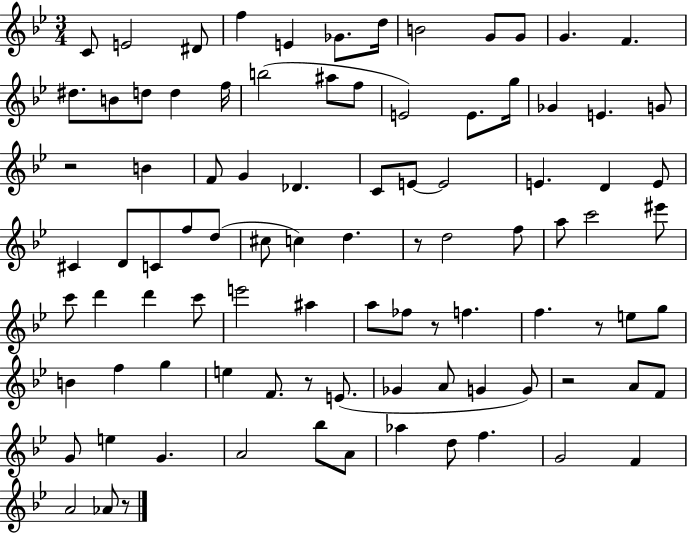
{
  \clef treble
  \numericTimeSignature
  \time 3/4
  \key bes \major
  c'8 e'2 dis'8 | f''4 e'4 ges'8. d''16 | b'2 g'8 g'8 | g'4. f'4. | \break dis''8. b'8 d''8 d''4 f''16 | b''2( ais''8 f''8 | e'2) e'8. g''16 | ges'4 e'4. g'8 | \break r2 b'4 | f'8 g'4 des'4. | c'8 e'8~ e'2 | e'4. d'4 e'8 | \break cis'4 d'8 c'8 f''8 d''8( | cis''8 c''4) d''4. | r8 d''2 f''8 | a''8 c'''2 eis'''8 | \break c'''8 d'''4 d'''4 c'''8 | e'''2 ais''4 | a''8 fes''8 r8 f''4. | f''4. r8 e''8 g''8 | \break b'4 f''4 g''4 | e''4 f'8. r8 e'8.( | ges'4 a'8 g'4 g'8) | r2 a'8 f'8 | \break g'8 e''4 g'4. | a'2 bes''8 a'8 | aes''4 d''8 f''4. | g'2 f'4 | \break a'2 aes'8 r8 | \bar "|."
}